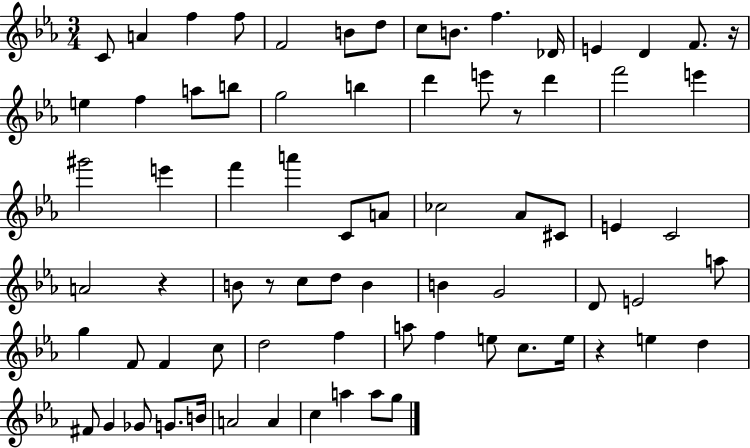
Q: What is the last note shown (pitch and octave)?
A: G5